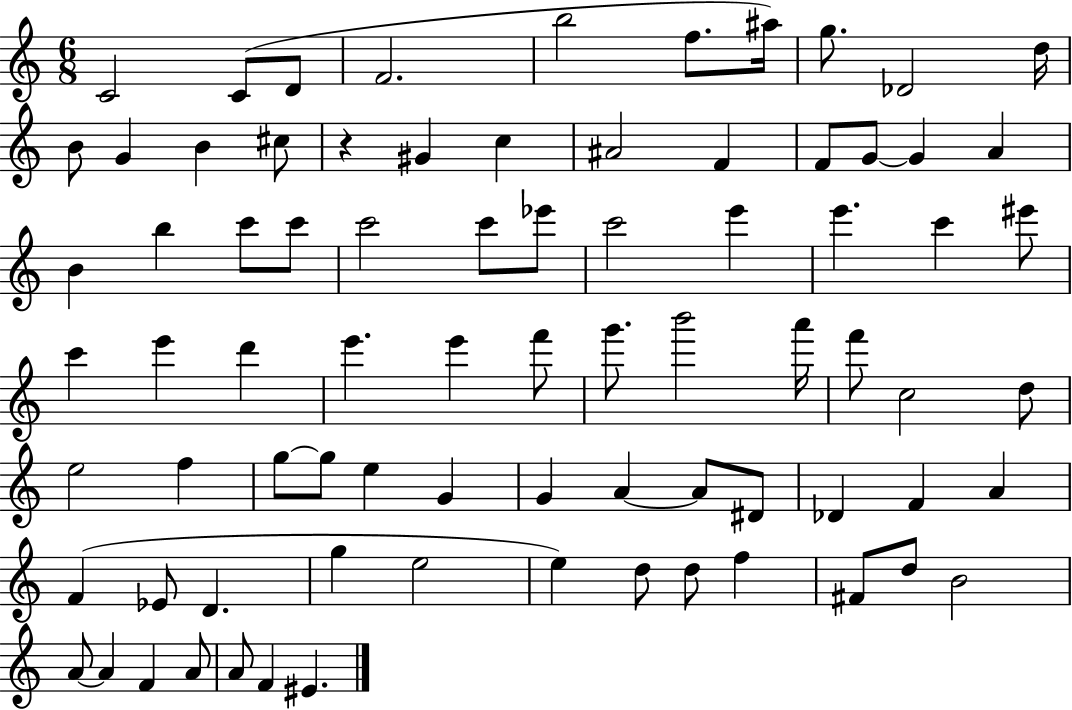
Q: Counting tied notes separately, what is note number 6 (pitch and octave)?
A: F5